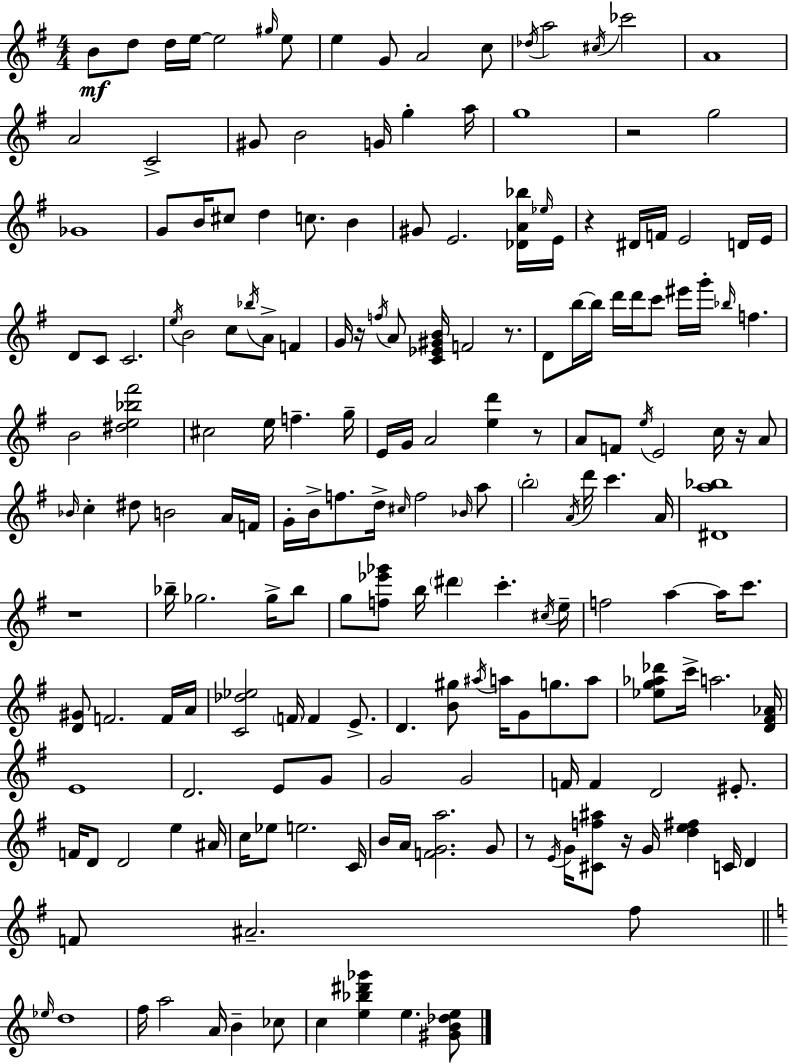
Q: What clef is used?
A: treble